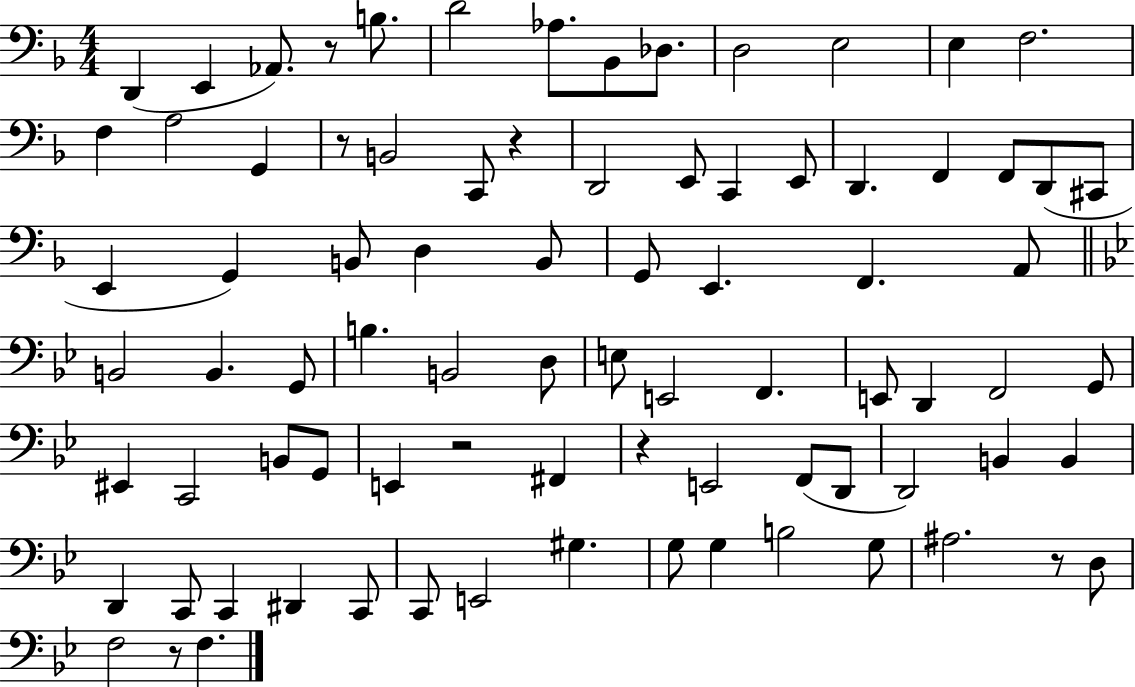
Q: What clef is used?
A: bass